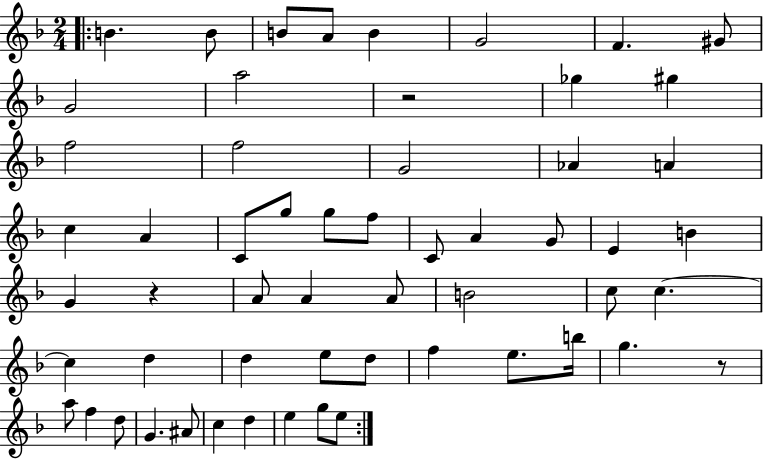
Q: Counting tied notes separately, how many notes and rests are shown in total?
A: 57